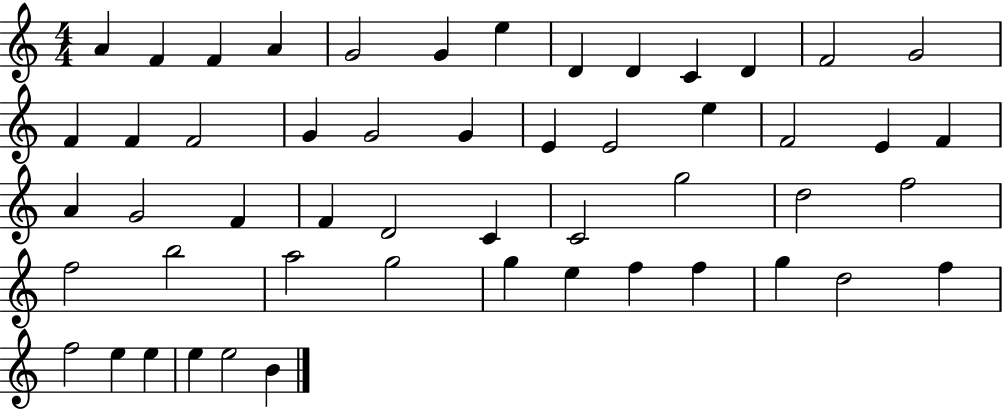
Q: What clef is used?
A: treble